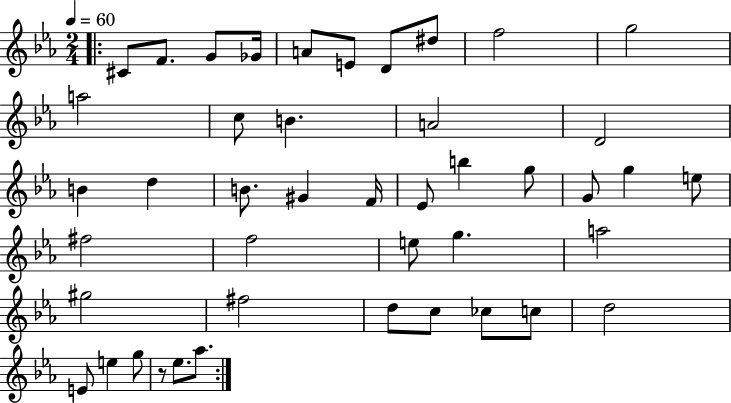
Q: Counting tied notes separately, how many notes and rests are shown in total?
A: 44